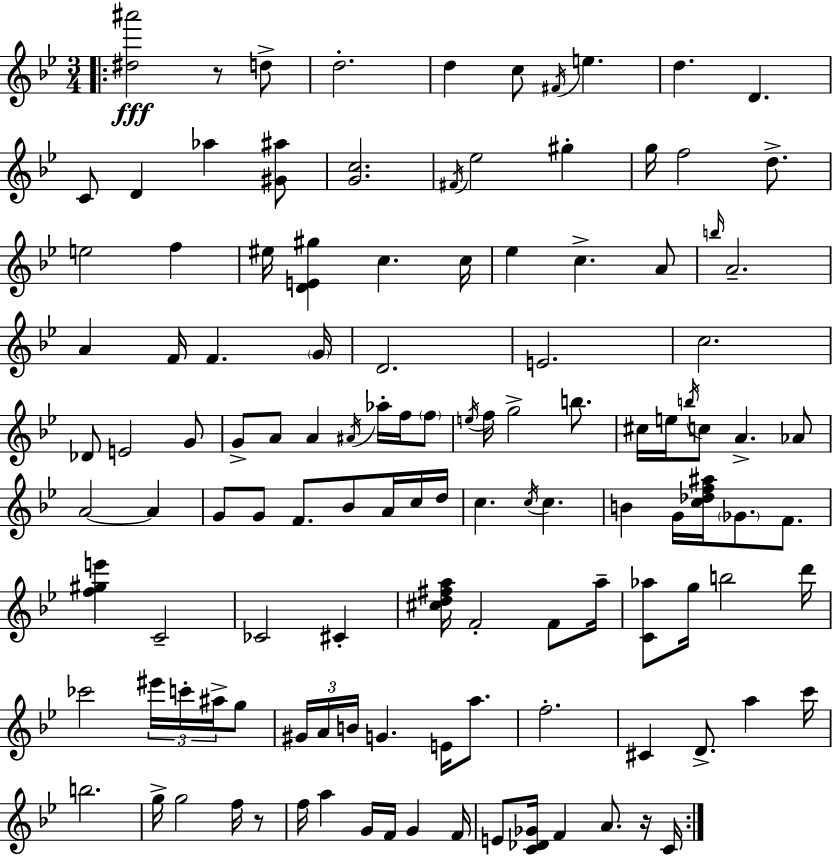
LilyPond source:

{
  \clef treble
  \numericTimeSignature
  \time 3/4
  \key bes \major
  \repeat volta 2 { \bar ".|:" <dis'' ais'''>2\fff r8 d''8-> | d''2.-. | d''4 c''8 \acciaccatura { fis'16 } e''4. | d''4. d'4. | \break c'8 d'4 aes''4 <gis' ais''>8 | <g' c''>2. | \acciaccatura { fis'16 } ees''2 gis''4-. | g''16 f''2 d''8.-> | \break e''2 f''4 | eis''16 <d' e' gis''>4 c''4. c''16 | ees''4 c''4.-> a'8 | \grace { b''16 } a'2.-- | \break a'4 f'16 f'4. \parenthesize g'16 | d'2. | e'2. | c''2. | \break des'8 e'2 g'8 | g'8-> a'8 a'4 \acciaccatura { ais'16 } aes''16-. f''16 \parenthesize f''8 | \acciaccatura { e''16 } f''16 g''2-> b''8. | cis''16 e''16 \acciaccatura { b''16 } c''8 a'4.-> aes'8 | \break a'2~ a'4 | g'8 g'8 f'8. bes'8 a'16 c''16 d''16 | c''4. \acciaccatura { c''16 } c''4. | b'4 g'16 <c'' des'' f'' ais''>16 \parenthesize ges'8. f'8. | \break <f'' gis'' e'''>4 c'2-- | ces'2 cis'4-. | <cis'' d'' fis'' a''>16 f'2-. f'8 a''16-- | <c' aes''>8 g''16 b''2 d'''16 | \break ces'''2 \tuplet 3/2 { eis'''16 c'''16-. ais''16-> } g''8 | \tuplet 3/2 { gis'16 a'16 b'16 } g'4. e'16 a''8. | f''2.-. | cis'4 d'8.-> a''4 c'''16 | \break b''2. | g''16-> g''2 f''16 r8 | f''16 a''4 g'16 f'16 g'4 f'16 | e'8 <c' des' ges'>16 f'4 a'8. r16 c'16 | \break }
}